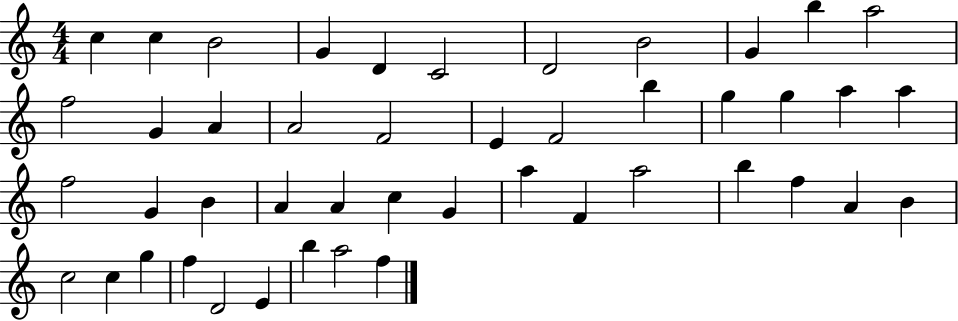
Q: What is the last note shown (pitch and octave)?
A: F5